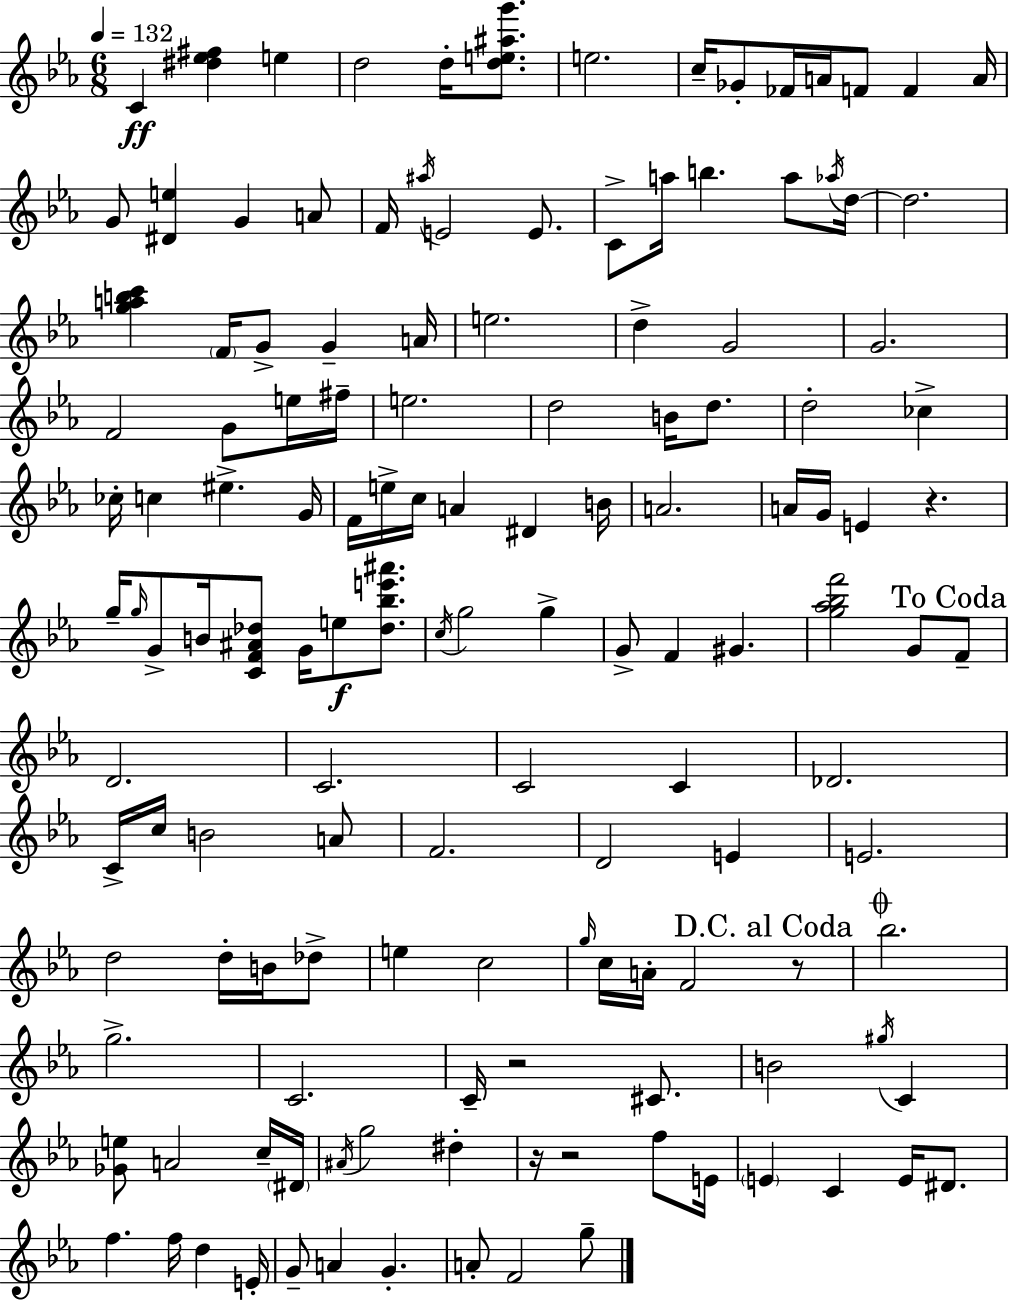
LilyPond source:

{
  \clef treble
  \numericTimeSignature
  \time 6/8
  \key ees \major
  \tempo 4 = 132
  c'4\ff <dis'' ees'' fis''>4 e''4 | d''2 d''16-. <d'' e'' ais'' g'''>8. | e''2. | c''16-- ges'8-. fes'16 a'16 f'8 f'4 a'16 | \break g'8 <dis' e''>4 g'4 a'8 | f'16 \acciaccatura { ais''16 } e'2 e'8. | c'8-> a''16 b''4. a''8 \acciaccatura { aes''16 } d''16~ | d''2. | \break <g'' a'' b'' c'''>4 \parenthesize f'16 g'8-> g'4-- a'16 | e''2. | d''4-> g'2 | g'2. | \break f'2 g'8 e''16 fis''16-- | e''2. | d''2 b'16 d''8. | d''2-. ces''4-> | \break ces''16-. c''4 eis''4.-> g'16 | f'16 e''16-> c''16 a'4 dis'4 b'16 | a'2. | a'16 g'16 e'4 r4. | \break g''16-- \grace { g''16 } g'8-> b'16 <c' f' ais' des''>8 g'16 e''8\f <des'' bes'' e''' ais'''>8. | \acciaccatura { c''16 } g''2 g''4-> | g'8-> f'4 gis'4. | <g'' aes'' bes'' f'''>2 g'8 f'8-- | \break \once \override Score.RehearsalMark.break-visibility = #begin-of-line-invisible \once \override Score.RehearsalMark.self-alignment-X = #RIGHT \mark "To Coda" d'2. | c'2. | c'2 c'4 | des'2. | \break c'16-> c''16 b'2 a'8 | f'2. | d'2 e'4 | e'2. | \break d''2 d''16-. b'16 des''8-> | e''4 c''2 | \grace { g''16 } c''16 a'16-. f'2 r8 | \once \override Score.RehearsalMark.break-visibility = #begin-of-line-invisible \once \override Score.RehearsalMark.self-alignment-X = #RIGHT \mark "D.C. al Coda" <>^\markup { \musicglyph "scripts.coda" } bes''2. | \break g''2.-> | c'2. | c'16-- r2 cis'8. | b'2 \acciaccatura { gis''16 } c'4 | \break <ges' e''>8 a'2 c''16-- \parenthesize dis'16 | \acciaccatura { ais'16 } g''2 dis''4-. | r16 r2 f''8 e'16 | \parenthesize e'4 c'4 e'16 dis'8. | \break f''4. f''16 d''4 e'16-. | g'8-- a'4 g'4.-. | a'8-. f'2 g''8-- | \bar "|."
}